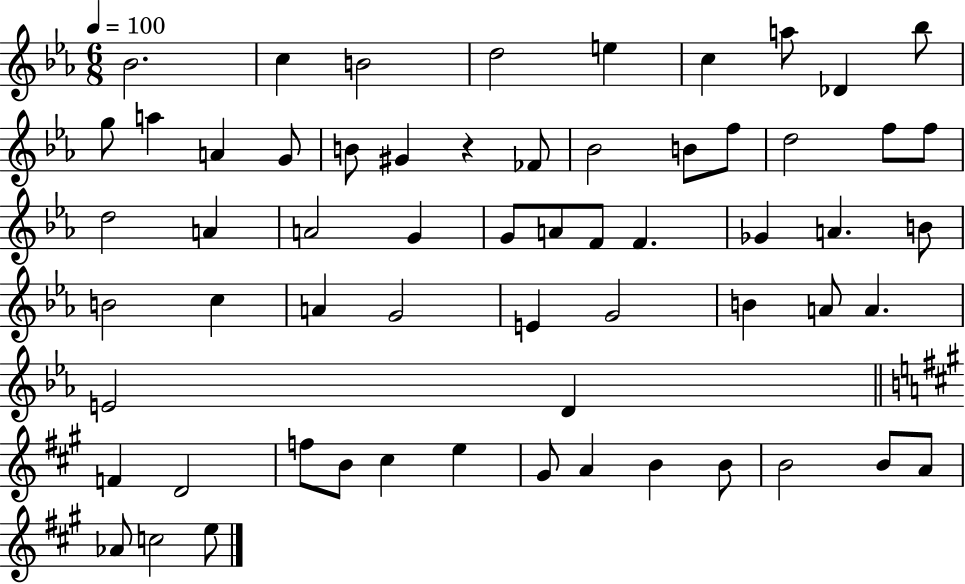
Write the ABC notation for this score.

X:1
T:
M:6/8
L:1/8
Q:1/4=100
K:Eb
B6 | c2 =B4 | d4 =e2 | c2 =a _D2 b |
g =a2 =A2 G | =B ^G2 z2 _F | B4 =B f | d4 f f |
d4 =A2 | =A4 G2 | G =A F F3 | _G2 =A3 =B |
=B4 c2 | =A2 G4 | =E2 G4 | =B2 =A =A3 |
=E4 D2 ||
K:A
=F2 D4 | =f B c2 e2 | G A2 B2 B | B4 B A |
_A =c4 e |]